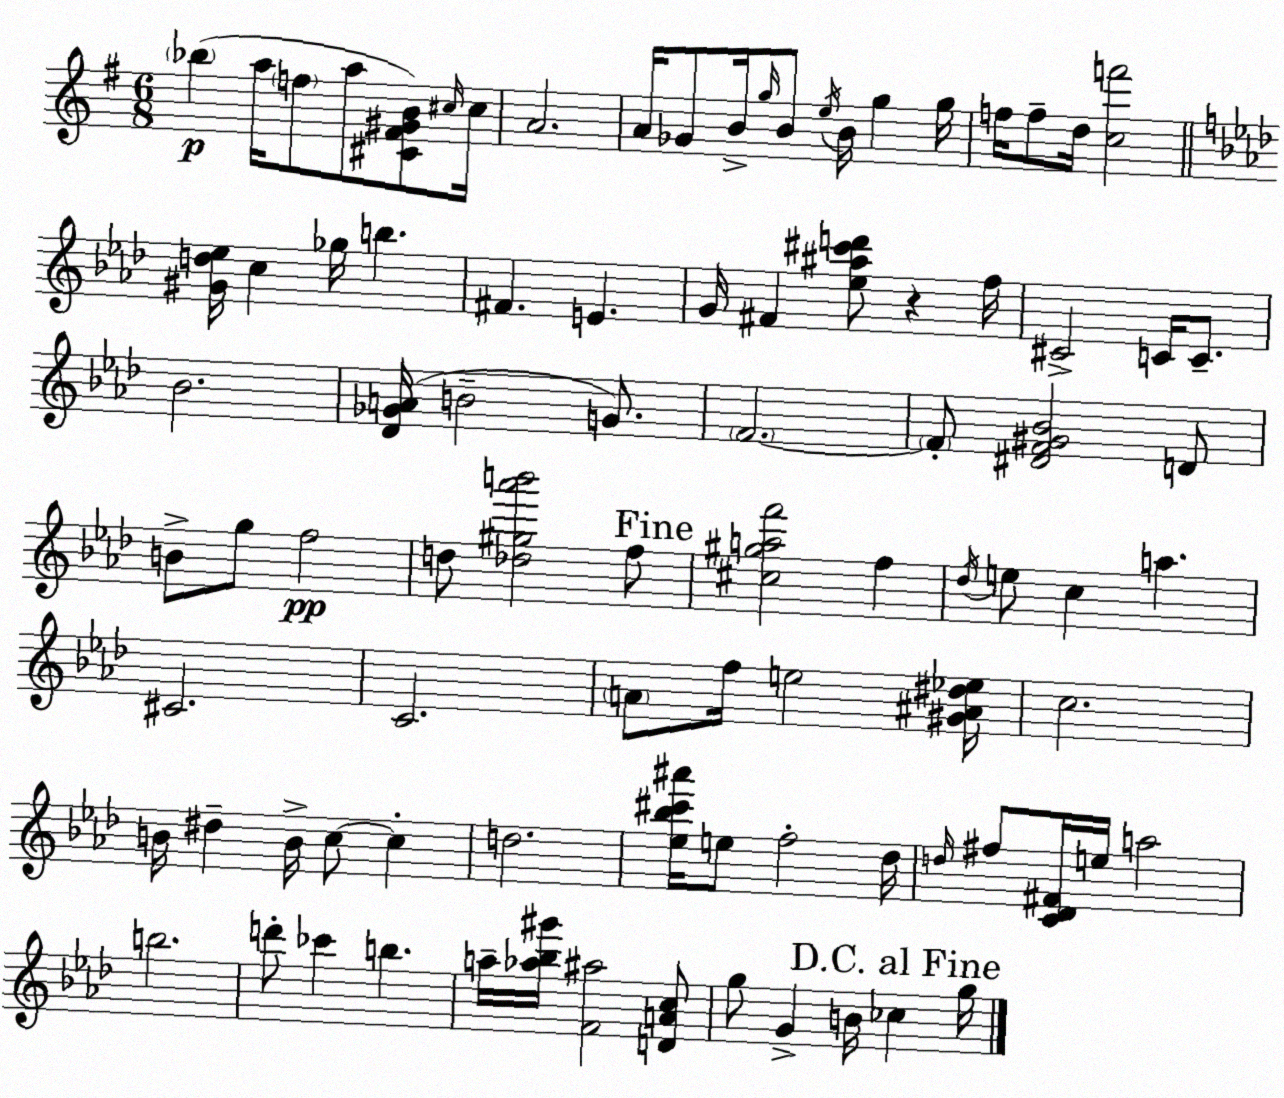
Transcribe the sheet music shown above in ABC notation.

X:1
T:
M:6/8
L:1/8
K:Em
(!p!_b2 a/2 =f a [^C^F^G=B]) {^c/2} ^c/2 | A6 | A/2 _G !accent!B/2 {=g/2} B {/e/2} B/2 =g2 =g/2 | =f/2 !tenuto!=f d/2 [c=f']4 ||
K:Ab
[^G=de]/2 c2 _g/2 =b3 | ^F3 =E3 | G/2 ^F2 [e^a^c'=d'] z2 =f/2 | !accent!^C4 =C/2 !tenuto!=C3/2 |
B6 | ([D_G=A]/2 !tenuto!=B4 =G3/2) | F6- | .F [^DF^GB]4 =D |
!accent!=B g !pp!f4 | =d [_d^ga'=b']4 f "^Fine"| [^c^g=af']4 f2 | {/d/2} =e c2 =a3 |
^C6 | C6 | =A f/2 =e4 [^G^A^d_e]/2 | c6 |
=B/2 !tenuto!^d2 !accent!=B/2 c- .c2 | =d6 | [eb^c'^a']/2 =e .f4 d/2 | {=d/2} ^f [C_D^F]/2 =e/2 =a4 |
=b6 | .=d' _c'2 =b3 | !tenuto!=a/2 [_ab^g']/2 [F^a]4 [=D=Ac] | g !accent!G2 =B/2 _c2 g/2 "^D.C. al Fine"|]